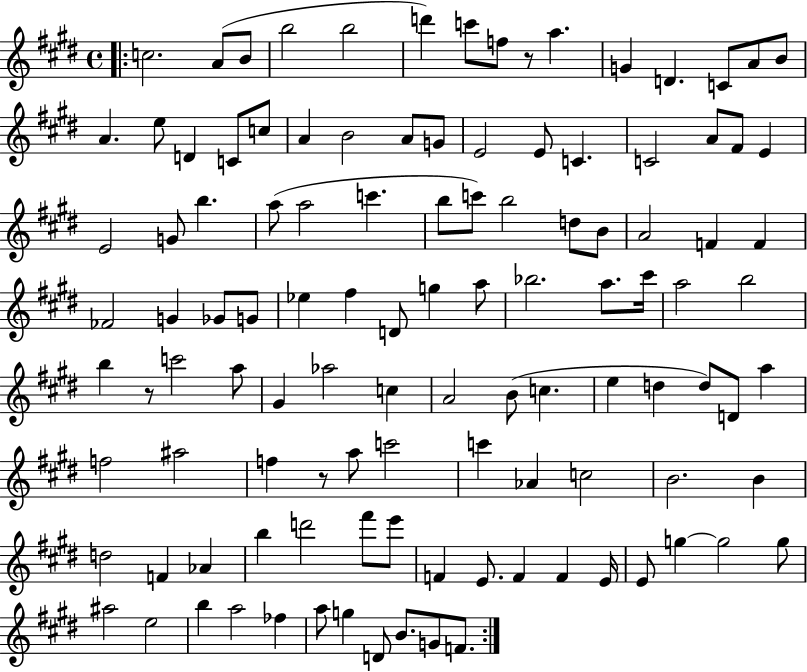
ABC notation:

X:1
T:
M:C
L:1/8
K:E
|: =c6 (A B | b4 b4 | =d'2) =c' =f z a3 | =G2 =D3 =C A B |
A3 e =D2 =C =c | A2 B4 A =G | E4 E =C3 | =C4 A F E2 |
E4 =G b3 | (a a4 =c'3 | b =c') b4 =d B | A4 =F2 =F2 |
_F4 =G2 _G =G | _e2 f2 =D =g2 a | _b6 a3/2 c'/2 | a4 b4 |
b2 z =c'4 a | G2 _a4 =c2 | A4 (B =c3 | e2 =d2 =d) =D a2 |
=f4 ^a4 | =f2 z a =c'4 | =c'2 _A2 =c4 | B6 B2 |
=d4 =F2 _A2 | b2 =d'4 f' e' | =F2 E3/2 =F2 =F2 E/2 | E =g2- =g4 =g |
^a4 e4 | b2 a4 _f2 | a =g2 =D B3/2 =G =F3/2 :|